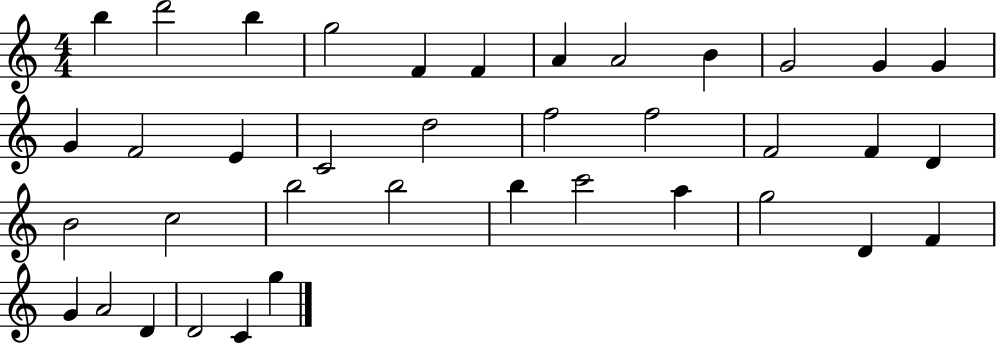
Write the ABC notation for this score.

X:1
T:
M:4/4
L:1/8
K:C
b2 d'4 b2 | g4 F2 F2 | A2 A4 B2 | G4 G2 G2 |
G2 F4 E2 | C4 d4 | f4 f4 | F4 F2 D2 |
B4 c4 | b4 b4 | b2 c'4 a2 | g4 D2 F2 |
G2 A4 D2 | D4 C2 g2 |]